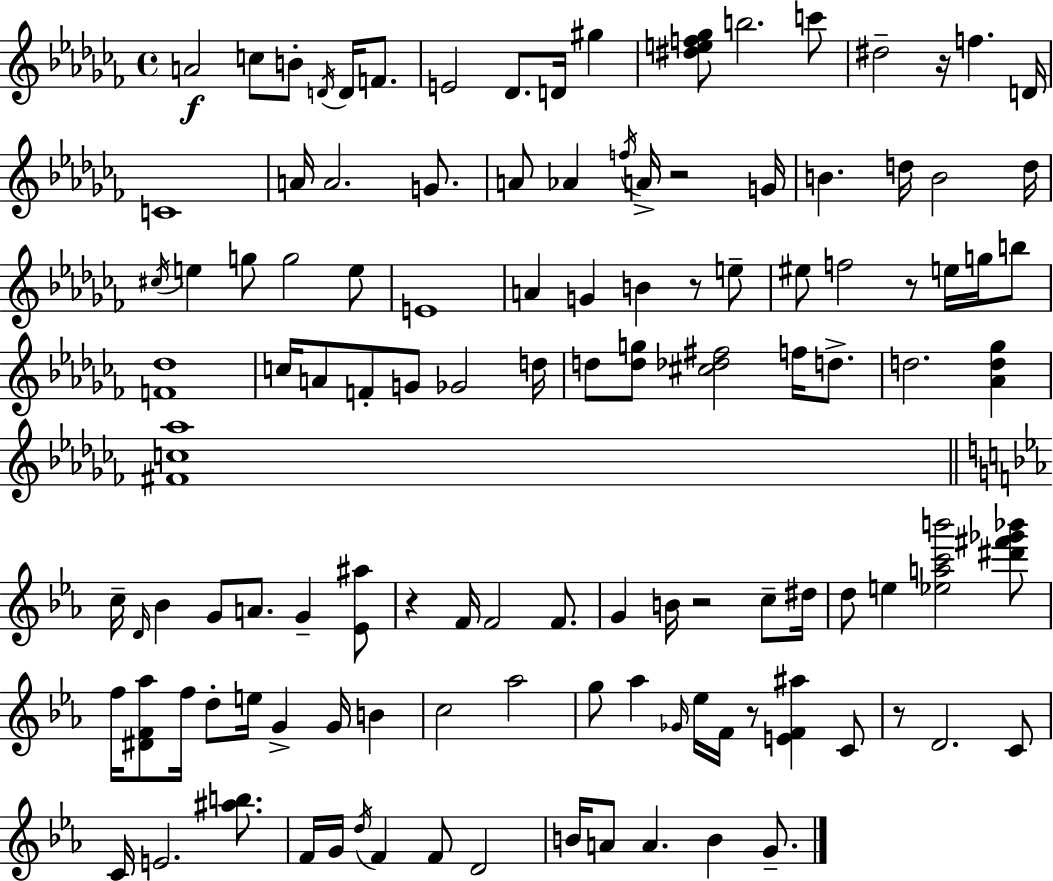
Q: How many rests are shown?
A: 8